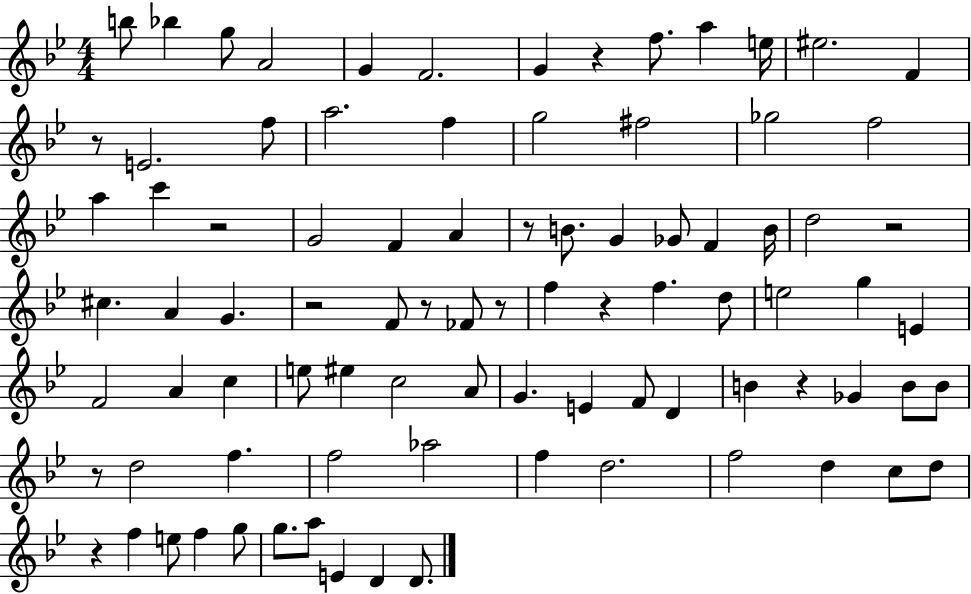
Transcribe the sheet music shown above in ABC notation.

X:1
T:
M:4/4
L:1/8
K:Bb
=b _b2 g A4 | G2 F6 | G2 z2 f3/2 a2 =e/2 | ^e6 F2 |
z =E6 f | a6 f2 | g4 ^f4 | _g4 f4 |
a2 c'2 z4 | G4 F2 A2 | z =B3/2 G2 _G F2 =B/2 | d4 z4 |
^c3 A2 G3 | z4 F z _F z | f2 z2 f3 d | =e4 g2 =E2 |
F4 A2 c2 | =e ^e2 c4 A | G3 =E2 F D2 | =B2 z2 _G2 =B =B |
z d4 f3 | f4 _a4 | f2 d6 | f4 d2 c d |
z2 f2 =e f2 g | g3/2 a =E2 D2 D3/2 |]